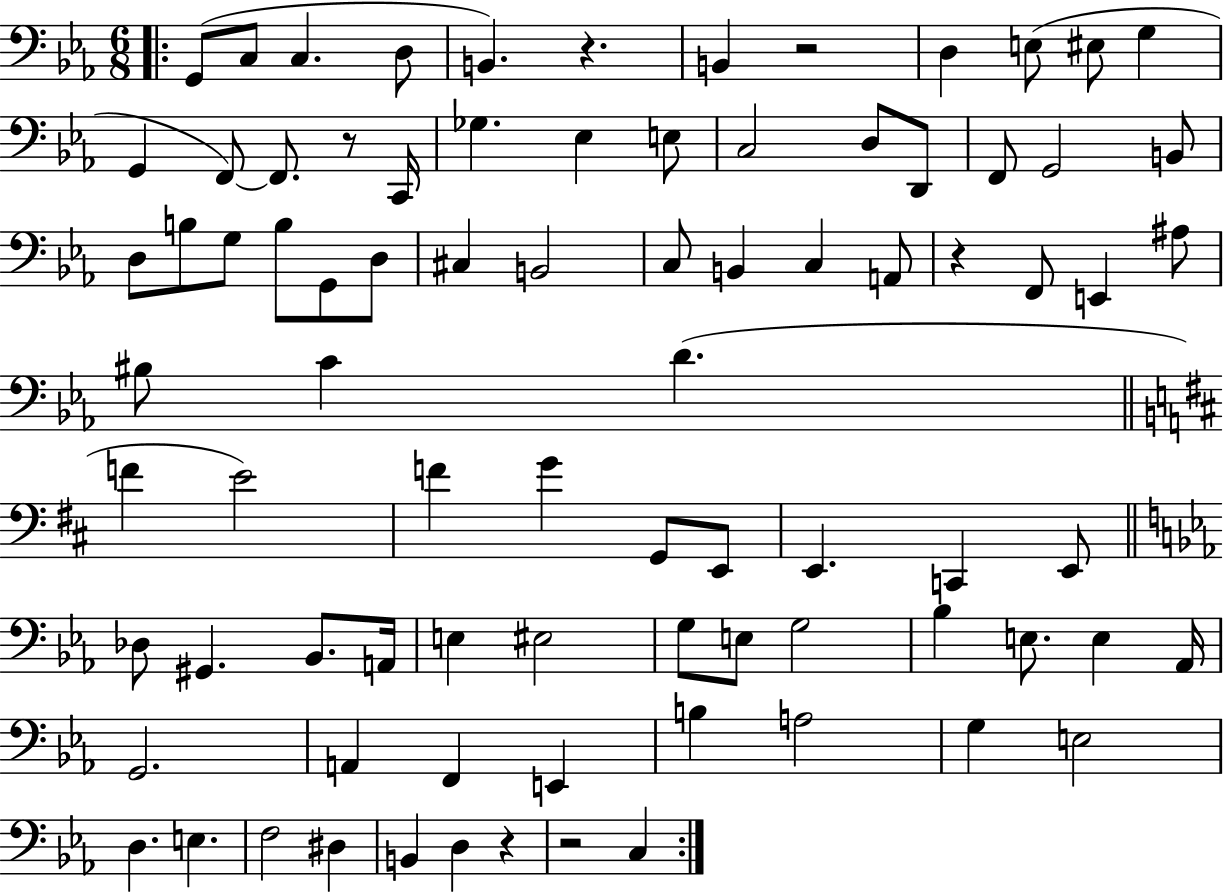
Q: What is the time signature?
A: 6/8